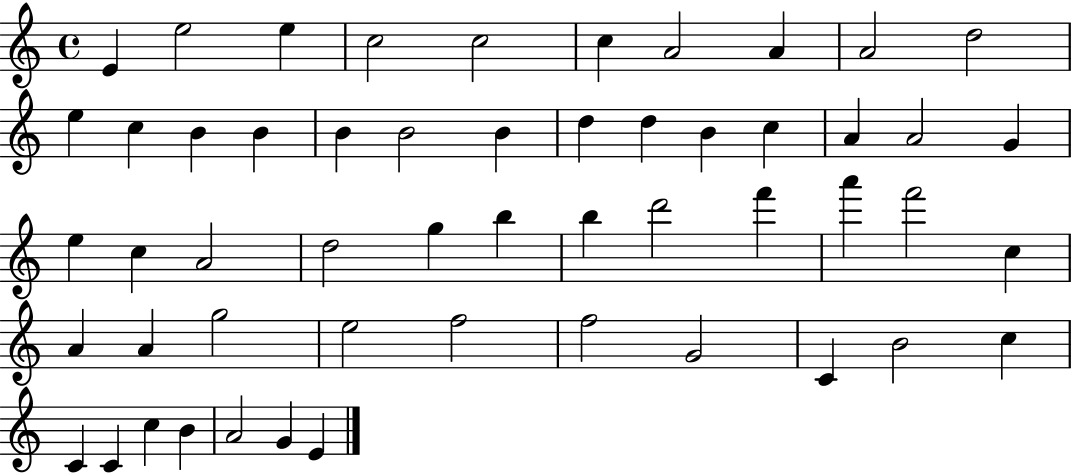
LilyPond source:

{
  \clef treble
  \time 4/4
  \defaultTimeSignature
  \key c \major
  e'4 e''2 e''4 | c''2 c''2 | c''4 a'2 a'4 | a'2 d''2 | \break e''4 c''4 b'4 b'4 | b'4 b'2 b'4 | d''4 d''4 b'4 c''4 | a'4 a'2 g'4 | \break e''4 c''4 a'2 | d''2 g''4 b''4 | b''4 d'''2 f'''4 | a'''4 f'''2 c''4 | \break a'4 a'4 g''2 | e''2 f''2 | f''2 g'2 | c'4 b'2 c''4 | \break c'4 c'4 c''4 b'4 | a'2 g'4 e'4 | \bar "|."
}